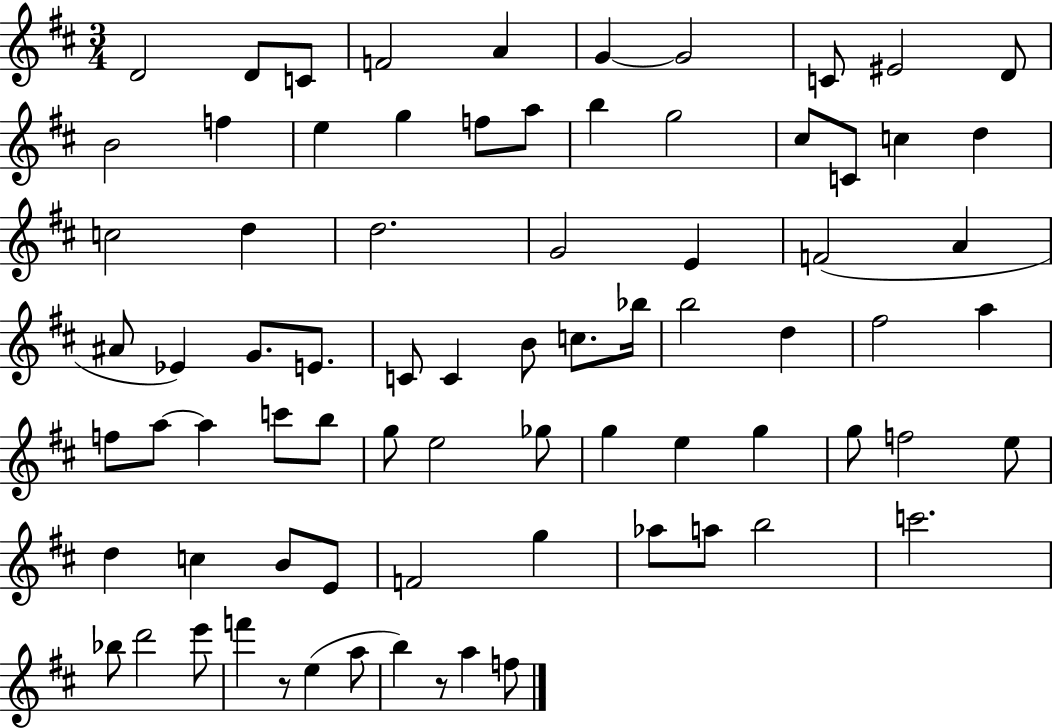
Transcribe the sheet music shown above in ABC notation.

X:1
T:
M:3/4
L:1/8
K:D
D4 D =C | =F4 A2 | G2- G4 | =C ^E4 D |
B4 =f2 | e2 g2 =f a | b2 g4 | c =C =c2 d2 |
=c4 d2 | d6 | G4 E2 | (=F4 A2 |
^A _E2) G3/2 =E3/2 | =C =C2 B =c3/2 _b/2 | b4 d2 | f4 a2 |
=f a- a2 =c' b | g e4 _g | g2 e2 g2 | g =f4 e |
d2 =c2 B E | =F4 g2 | _a =a b4 | =c'6 |
_b d'4 e' | =f'2 z (e2 a | b2) z a2 =f |]